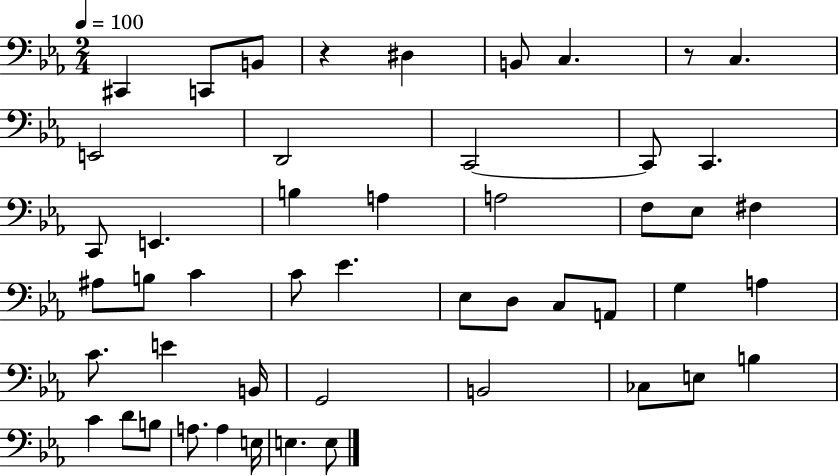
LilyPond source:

{
  \clef bass
  \numericTimeSignature
  \time 2/4
  \key ees \major
  \tempo 4 = 100
  cis,4 c,8 b,8 | r4 dis4 | b,8 c4. | r8 c4. | \break e,2 | d,2 | c,2~ | c,8 c,4. | \break c,8 e,4. | b4 a4 | a2 | f8 ees8 fis4 | \break ais8 b8 c'4 | c'8 ees'4. | ees8 d8 c8 a,8 | g4 a4 | \break c'8. e'4 b,16 | g,2 | b,2 | ces8 e8 b4 | \break c'4 d'8 b8 | a8. a4 e16 | e4. e8 | \bar "|."
}